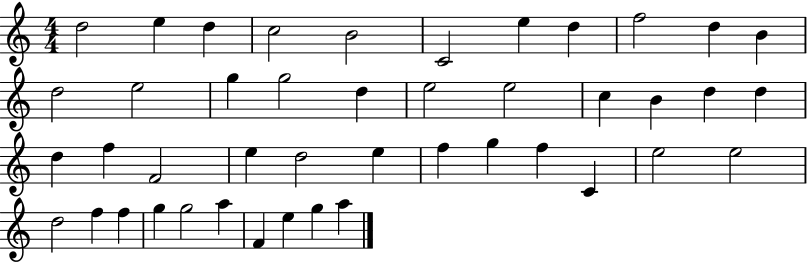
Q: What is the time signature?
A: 4/4